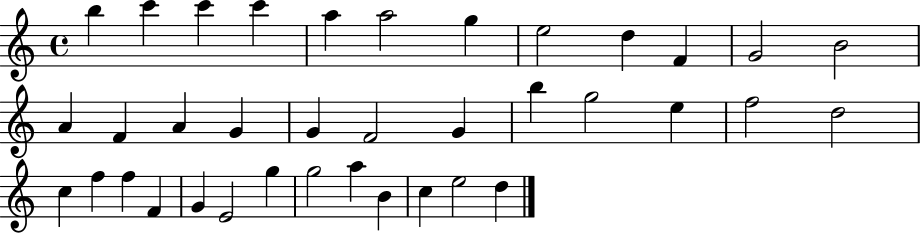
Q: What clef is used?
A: treble